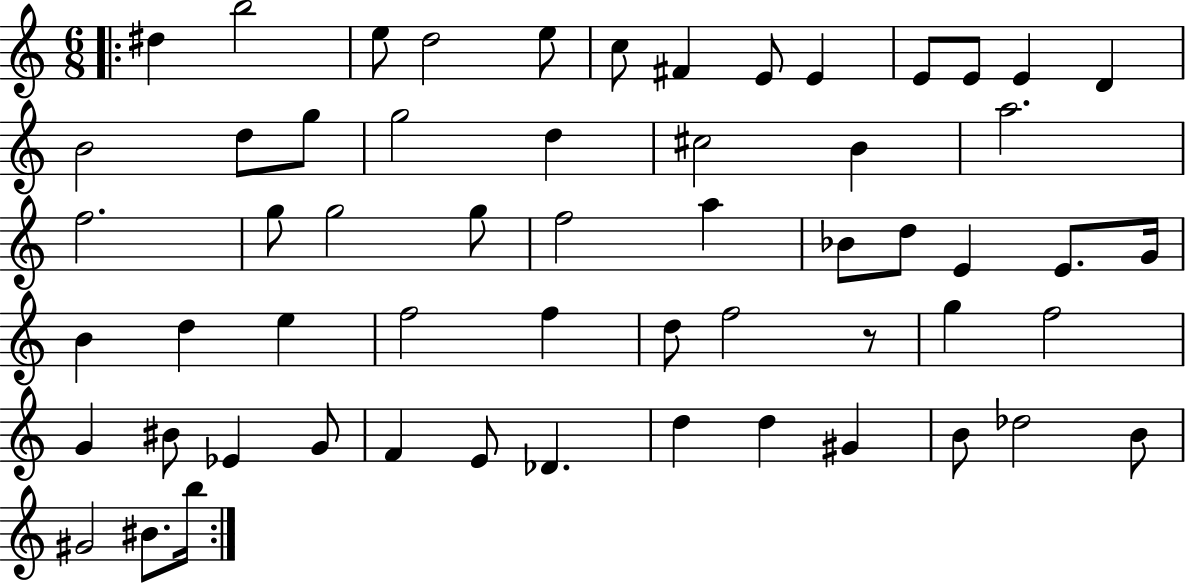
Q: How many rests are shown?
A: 1